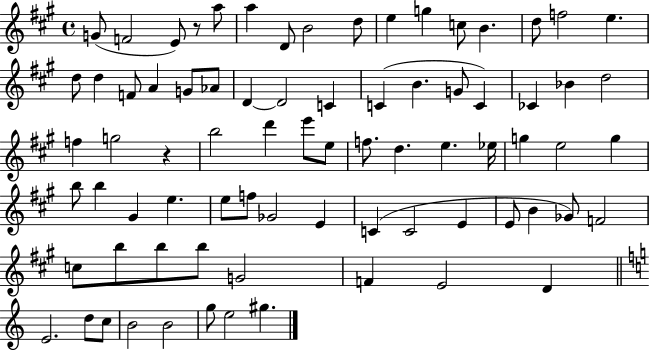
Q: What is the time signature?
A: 4/4